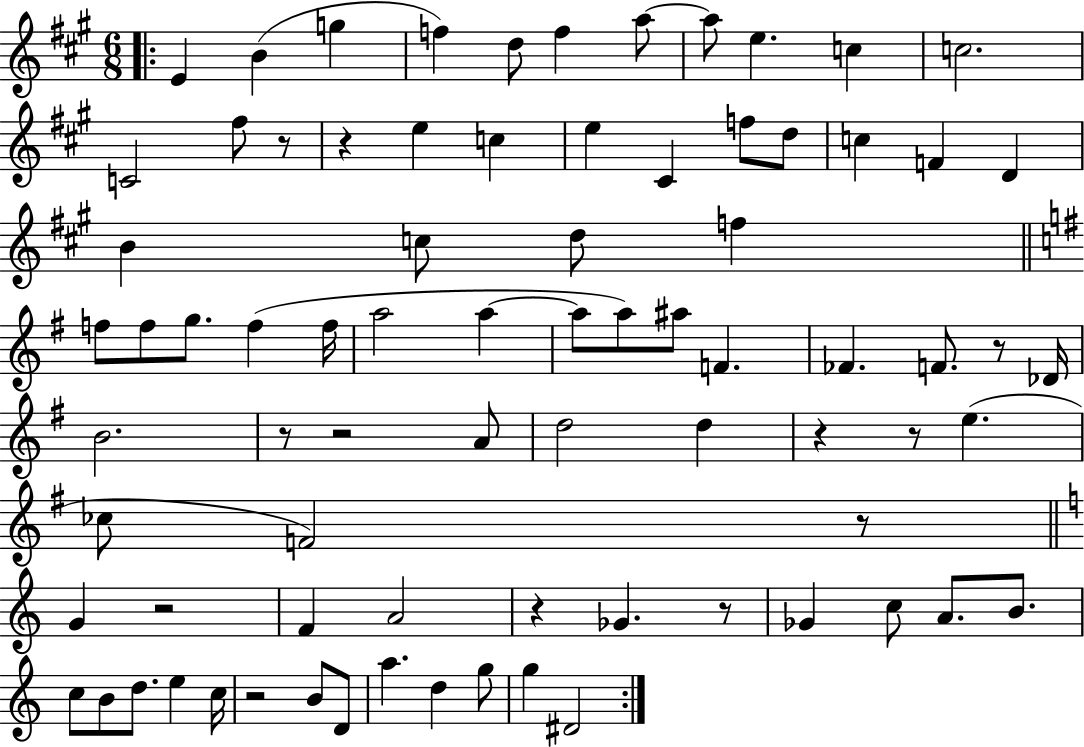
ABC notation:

X:1
T:
M:6/8
L:1/8
K:A
|: E2 (B2 =g2 | =f2) d =f2 a- | a e3 =c2 | =c6 |
=C4 f z | z2 e2 =c2 | e2 C2 =f d | =c2 =F2 D2 |
B2 =c d =f2 ||
K:Em
=f =f g3/2 (=f2 =f/2 | a4 a2- | a a) ^a =F3 | _F3 =F3/2 z _D/2 |
B6 | z z4 A | d4 d2 | z2 z (e3 |
_c =F4) z ||
K:Am
G2 z4 | F2 A4 | z2 _G3 z | _G2 c A3/2 B3/2 |
c B d3/2 e2 c/2 | z4 B D | a3 d2 g | g2 ^D4 :|